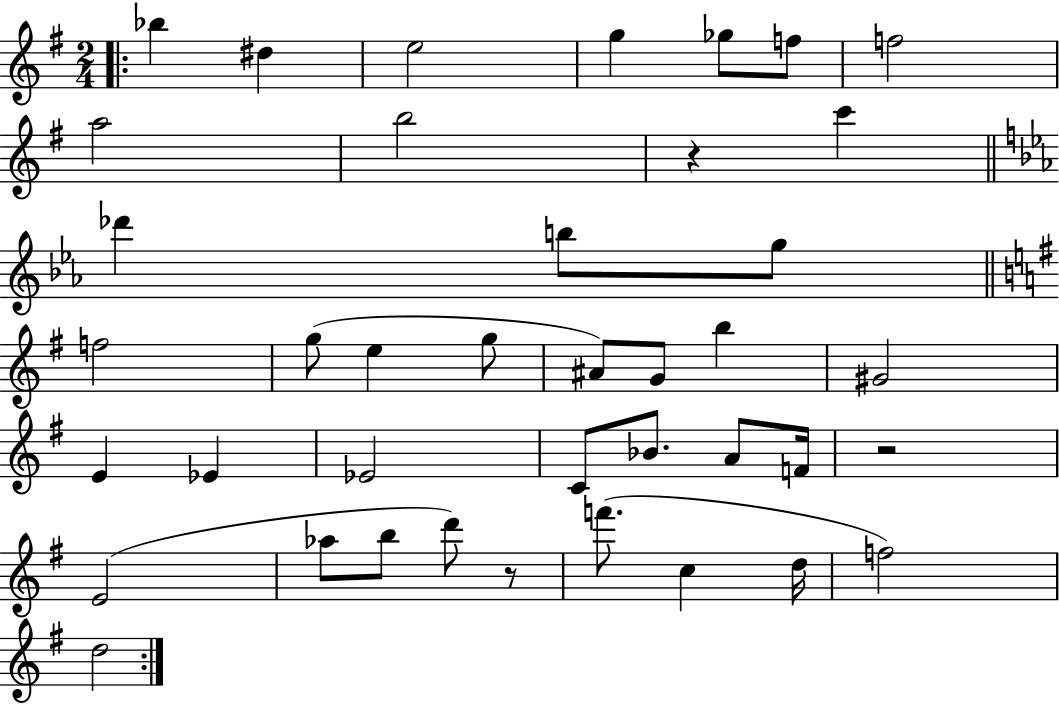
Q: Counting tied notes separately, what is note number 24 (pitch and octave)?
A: Eb4